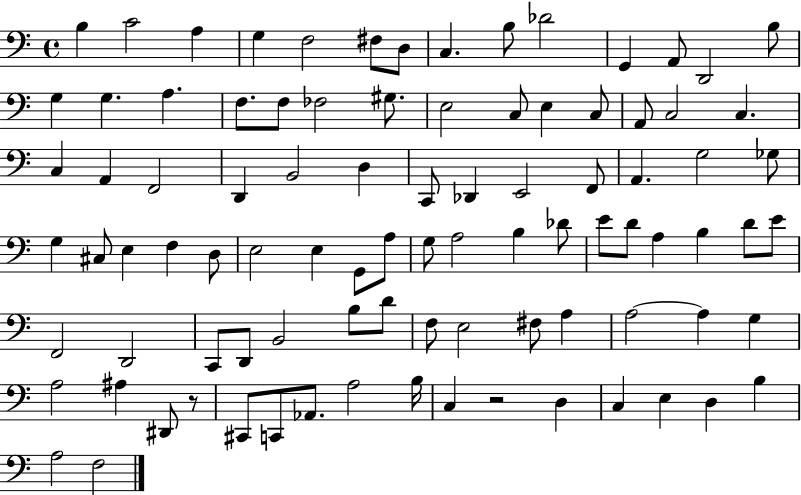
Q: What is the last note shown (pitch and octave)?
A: F3